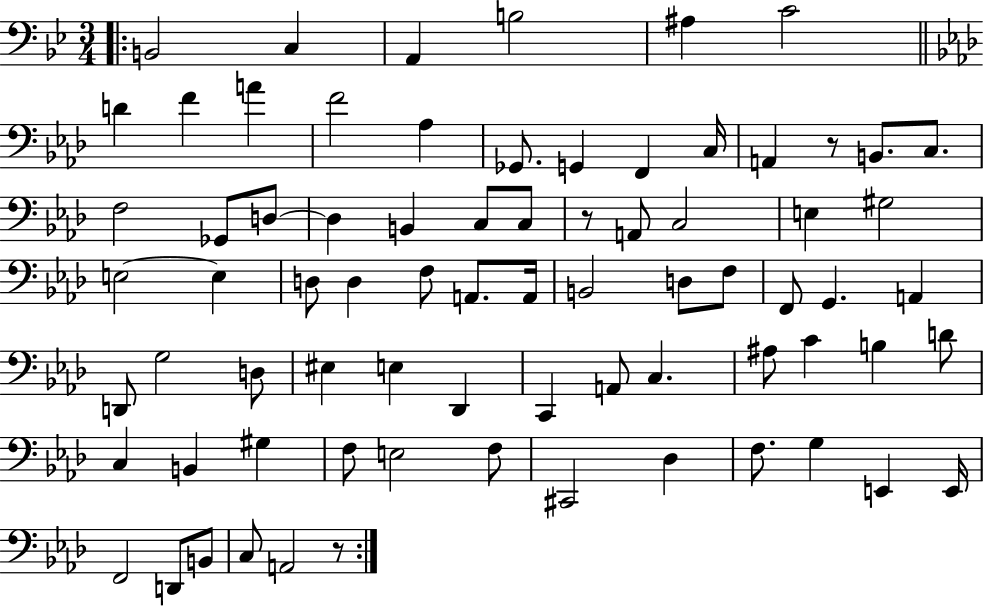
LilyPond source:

{
  \clef bass
  \numericTimeSignature
  \time 3/4
  \key bes \major
  \repeat volta 2 { \bar ".|:" b,2 c4 | a,4 b2 | ais4 c'2 | \bar "||" \break \key aes \major d'4 f'4 a'4 | f'2 aes4 | ges,8. g,4 f,4 c16 | a,4 r8 b,8. c8. | \break f2 ges,8 d8~ | d4 b,4 c8 c8 | r8 a,8 c2 | e4 gis2 | \break e2~ e4 | d8 d4 f8 a,8. a,16 | b,2 d8 f8 | f,8 g,4. a,4 | \break d,8 g2 d8 | eis4 e4 des,4 | c,4 a,8 c4. | ais8 c'4 b4 d'8 | \break c4 b,4 gis4 | f8 e2 f8 | cis,2 des4 | f8. g4 e,4 e,16 | \break f,2 d,8 b,8 | c8 a,2 r8 | }
}